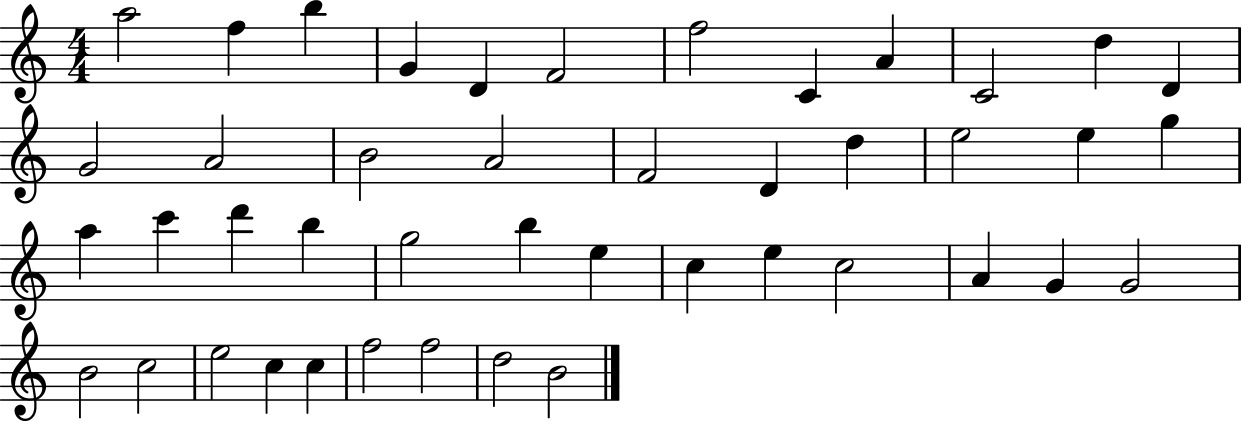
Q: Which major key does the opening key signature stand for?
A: C major